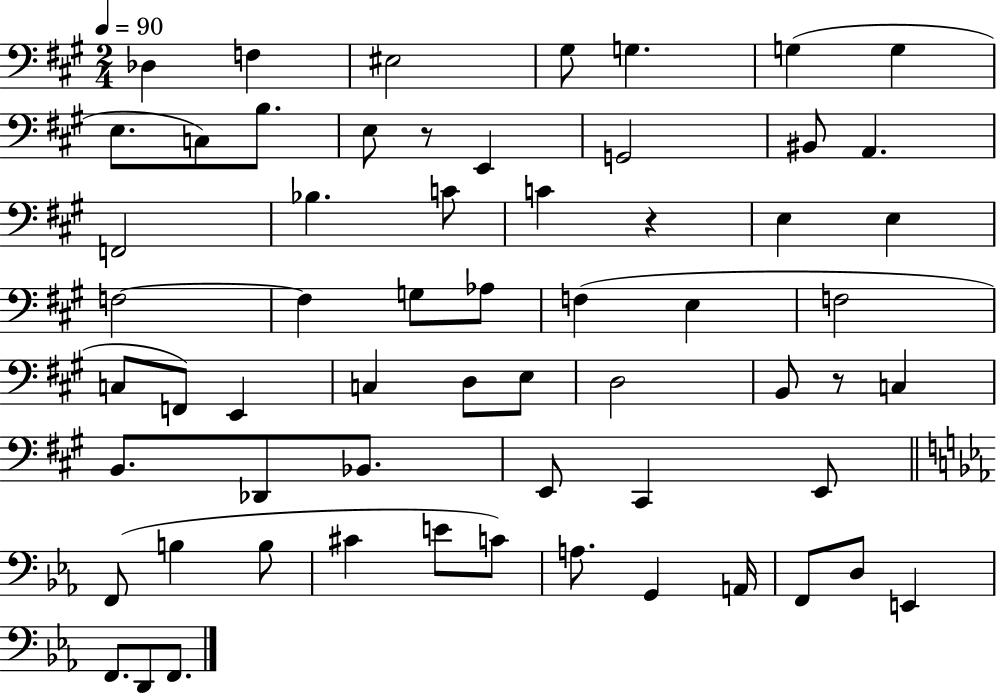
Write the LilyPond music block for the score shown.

{
  \clef bass
  \numericTimeSignature
  \time 2/4
  \key a \major
  \tempo 4 = 90
  des4 f4 | eis2 | gis8 g4. | g4( g4 | \break e8. c8) b8. | e8 r8 e,4 | g,2 | bis,8 a,4. | \break f,2 | bes4. c'8 | c'4 r4 | e4 e4 | \break f2~ | f4 g8 aes8 | f4( e4 | f2 | \break c8 f,8) e,4 | c4 d8 e8 | d2 | b,8 r8 c4 | \break b,8. des,8 bes,8. | e,8 cis,4 e,8 | \bar "||" \break \key ees \major f,8( b4 b8 | cis'4 e'8 c'8) | a8. g,4 a,16 | f,8 d8 e,4 | \break f,8. d,8 f,8. | \bar "|."
}